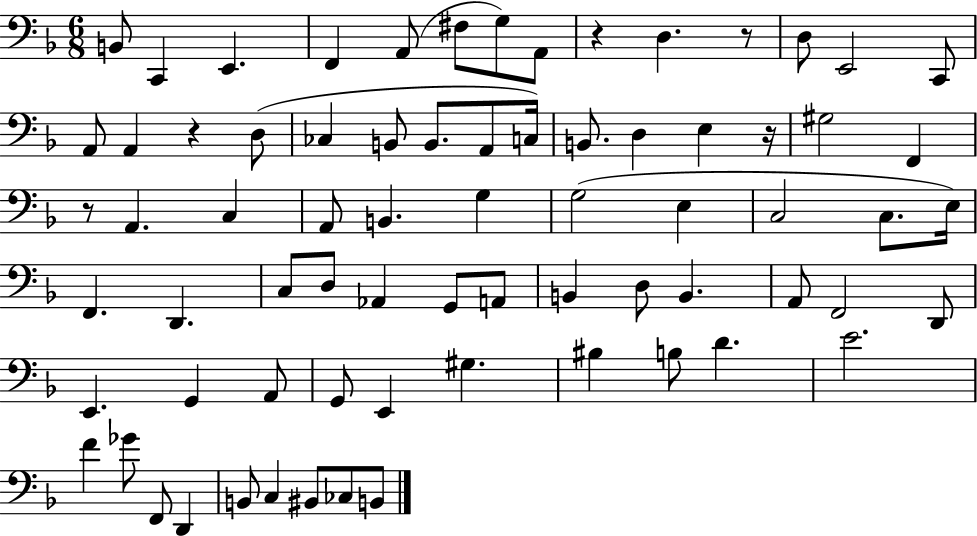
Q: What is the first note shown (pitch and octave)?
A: B2